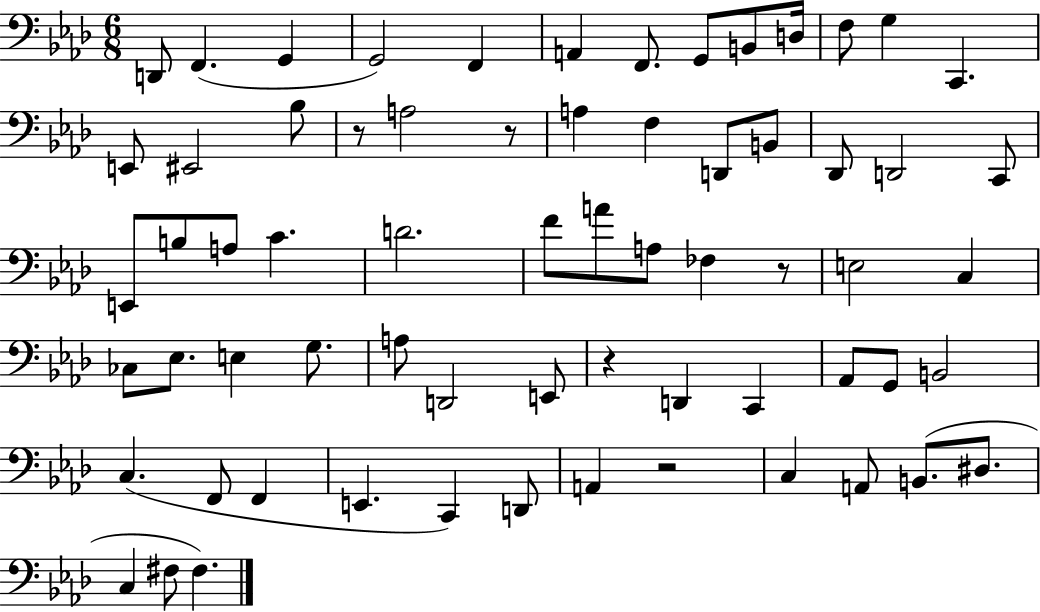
X:1
T:
M:6/8
L:1/8
K:Ab clef=bass
=D,, (F,,3 G,,2 | G,,4) F,,2 | =A,,2 F,,3/2 G,, =B,, =D,/2 | F, G,2 C,,3 |
=E,, ^E,,4 B, | z =A,4 z | =A,2 F,2 =D,, =B,, | D,, =D,,4 C,, |
=E,, =B, =A, C3 | =D6 | F =A =A, _F,2 z | =E,4 C,2 |
_C, E,3/2 =E,2 G,3/2 | =A, =D,,4 =E,, | z2 =D,,2 C,,2 | A,, G,, =B,,4 |
(C,3 F,, F,,2 | =E,,3 C,,2) =D,, | =A,,2 z4 | C,2 =A,, (=B,,3/2 ^D,3/2 |
C,2 ^F, ^F,3) |]